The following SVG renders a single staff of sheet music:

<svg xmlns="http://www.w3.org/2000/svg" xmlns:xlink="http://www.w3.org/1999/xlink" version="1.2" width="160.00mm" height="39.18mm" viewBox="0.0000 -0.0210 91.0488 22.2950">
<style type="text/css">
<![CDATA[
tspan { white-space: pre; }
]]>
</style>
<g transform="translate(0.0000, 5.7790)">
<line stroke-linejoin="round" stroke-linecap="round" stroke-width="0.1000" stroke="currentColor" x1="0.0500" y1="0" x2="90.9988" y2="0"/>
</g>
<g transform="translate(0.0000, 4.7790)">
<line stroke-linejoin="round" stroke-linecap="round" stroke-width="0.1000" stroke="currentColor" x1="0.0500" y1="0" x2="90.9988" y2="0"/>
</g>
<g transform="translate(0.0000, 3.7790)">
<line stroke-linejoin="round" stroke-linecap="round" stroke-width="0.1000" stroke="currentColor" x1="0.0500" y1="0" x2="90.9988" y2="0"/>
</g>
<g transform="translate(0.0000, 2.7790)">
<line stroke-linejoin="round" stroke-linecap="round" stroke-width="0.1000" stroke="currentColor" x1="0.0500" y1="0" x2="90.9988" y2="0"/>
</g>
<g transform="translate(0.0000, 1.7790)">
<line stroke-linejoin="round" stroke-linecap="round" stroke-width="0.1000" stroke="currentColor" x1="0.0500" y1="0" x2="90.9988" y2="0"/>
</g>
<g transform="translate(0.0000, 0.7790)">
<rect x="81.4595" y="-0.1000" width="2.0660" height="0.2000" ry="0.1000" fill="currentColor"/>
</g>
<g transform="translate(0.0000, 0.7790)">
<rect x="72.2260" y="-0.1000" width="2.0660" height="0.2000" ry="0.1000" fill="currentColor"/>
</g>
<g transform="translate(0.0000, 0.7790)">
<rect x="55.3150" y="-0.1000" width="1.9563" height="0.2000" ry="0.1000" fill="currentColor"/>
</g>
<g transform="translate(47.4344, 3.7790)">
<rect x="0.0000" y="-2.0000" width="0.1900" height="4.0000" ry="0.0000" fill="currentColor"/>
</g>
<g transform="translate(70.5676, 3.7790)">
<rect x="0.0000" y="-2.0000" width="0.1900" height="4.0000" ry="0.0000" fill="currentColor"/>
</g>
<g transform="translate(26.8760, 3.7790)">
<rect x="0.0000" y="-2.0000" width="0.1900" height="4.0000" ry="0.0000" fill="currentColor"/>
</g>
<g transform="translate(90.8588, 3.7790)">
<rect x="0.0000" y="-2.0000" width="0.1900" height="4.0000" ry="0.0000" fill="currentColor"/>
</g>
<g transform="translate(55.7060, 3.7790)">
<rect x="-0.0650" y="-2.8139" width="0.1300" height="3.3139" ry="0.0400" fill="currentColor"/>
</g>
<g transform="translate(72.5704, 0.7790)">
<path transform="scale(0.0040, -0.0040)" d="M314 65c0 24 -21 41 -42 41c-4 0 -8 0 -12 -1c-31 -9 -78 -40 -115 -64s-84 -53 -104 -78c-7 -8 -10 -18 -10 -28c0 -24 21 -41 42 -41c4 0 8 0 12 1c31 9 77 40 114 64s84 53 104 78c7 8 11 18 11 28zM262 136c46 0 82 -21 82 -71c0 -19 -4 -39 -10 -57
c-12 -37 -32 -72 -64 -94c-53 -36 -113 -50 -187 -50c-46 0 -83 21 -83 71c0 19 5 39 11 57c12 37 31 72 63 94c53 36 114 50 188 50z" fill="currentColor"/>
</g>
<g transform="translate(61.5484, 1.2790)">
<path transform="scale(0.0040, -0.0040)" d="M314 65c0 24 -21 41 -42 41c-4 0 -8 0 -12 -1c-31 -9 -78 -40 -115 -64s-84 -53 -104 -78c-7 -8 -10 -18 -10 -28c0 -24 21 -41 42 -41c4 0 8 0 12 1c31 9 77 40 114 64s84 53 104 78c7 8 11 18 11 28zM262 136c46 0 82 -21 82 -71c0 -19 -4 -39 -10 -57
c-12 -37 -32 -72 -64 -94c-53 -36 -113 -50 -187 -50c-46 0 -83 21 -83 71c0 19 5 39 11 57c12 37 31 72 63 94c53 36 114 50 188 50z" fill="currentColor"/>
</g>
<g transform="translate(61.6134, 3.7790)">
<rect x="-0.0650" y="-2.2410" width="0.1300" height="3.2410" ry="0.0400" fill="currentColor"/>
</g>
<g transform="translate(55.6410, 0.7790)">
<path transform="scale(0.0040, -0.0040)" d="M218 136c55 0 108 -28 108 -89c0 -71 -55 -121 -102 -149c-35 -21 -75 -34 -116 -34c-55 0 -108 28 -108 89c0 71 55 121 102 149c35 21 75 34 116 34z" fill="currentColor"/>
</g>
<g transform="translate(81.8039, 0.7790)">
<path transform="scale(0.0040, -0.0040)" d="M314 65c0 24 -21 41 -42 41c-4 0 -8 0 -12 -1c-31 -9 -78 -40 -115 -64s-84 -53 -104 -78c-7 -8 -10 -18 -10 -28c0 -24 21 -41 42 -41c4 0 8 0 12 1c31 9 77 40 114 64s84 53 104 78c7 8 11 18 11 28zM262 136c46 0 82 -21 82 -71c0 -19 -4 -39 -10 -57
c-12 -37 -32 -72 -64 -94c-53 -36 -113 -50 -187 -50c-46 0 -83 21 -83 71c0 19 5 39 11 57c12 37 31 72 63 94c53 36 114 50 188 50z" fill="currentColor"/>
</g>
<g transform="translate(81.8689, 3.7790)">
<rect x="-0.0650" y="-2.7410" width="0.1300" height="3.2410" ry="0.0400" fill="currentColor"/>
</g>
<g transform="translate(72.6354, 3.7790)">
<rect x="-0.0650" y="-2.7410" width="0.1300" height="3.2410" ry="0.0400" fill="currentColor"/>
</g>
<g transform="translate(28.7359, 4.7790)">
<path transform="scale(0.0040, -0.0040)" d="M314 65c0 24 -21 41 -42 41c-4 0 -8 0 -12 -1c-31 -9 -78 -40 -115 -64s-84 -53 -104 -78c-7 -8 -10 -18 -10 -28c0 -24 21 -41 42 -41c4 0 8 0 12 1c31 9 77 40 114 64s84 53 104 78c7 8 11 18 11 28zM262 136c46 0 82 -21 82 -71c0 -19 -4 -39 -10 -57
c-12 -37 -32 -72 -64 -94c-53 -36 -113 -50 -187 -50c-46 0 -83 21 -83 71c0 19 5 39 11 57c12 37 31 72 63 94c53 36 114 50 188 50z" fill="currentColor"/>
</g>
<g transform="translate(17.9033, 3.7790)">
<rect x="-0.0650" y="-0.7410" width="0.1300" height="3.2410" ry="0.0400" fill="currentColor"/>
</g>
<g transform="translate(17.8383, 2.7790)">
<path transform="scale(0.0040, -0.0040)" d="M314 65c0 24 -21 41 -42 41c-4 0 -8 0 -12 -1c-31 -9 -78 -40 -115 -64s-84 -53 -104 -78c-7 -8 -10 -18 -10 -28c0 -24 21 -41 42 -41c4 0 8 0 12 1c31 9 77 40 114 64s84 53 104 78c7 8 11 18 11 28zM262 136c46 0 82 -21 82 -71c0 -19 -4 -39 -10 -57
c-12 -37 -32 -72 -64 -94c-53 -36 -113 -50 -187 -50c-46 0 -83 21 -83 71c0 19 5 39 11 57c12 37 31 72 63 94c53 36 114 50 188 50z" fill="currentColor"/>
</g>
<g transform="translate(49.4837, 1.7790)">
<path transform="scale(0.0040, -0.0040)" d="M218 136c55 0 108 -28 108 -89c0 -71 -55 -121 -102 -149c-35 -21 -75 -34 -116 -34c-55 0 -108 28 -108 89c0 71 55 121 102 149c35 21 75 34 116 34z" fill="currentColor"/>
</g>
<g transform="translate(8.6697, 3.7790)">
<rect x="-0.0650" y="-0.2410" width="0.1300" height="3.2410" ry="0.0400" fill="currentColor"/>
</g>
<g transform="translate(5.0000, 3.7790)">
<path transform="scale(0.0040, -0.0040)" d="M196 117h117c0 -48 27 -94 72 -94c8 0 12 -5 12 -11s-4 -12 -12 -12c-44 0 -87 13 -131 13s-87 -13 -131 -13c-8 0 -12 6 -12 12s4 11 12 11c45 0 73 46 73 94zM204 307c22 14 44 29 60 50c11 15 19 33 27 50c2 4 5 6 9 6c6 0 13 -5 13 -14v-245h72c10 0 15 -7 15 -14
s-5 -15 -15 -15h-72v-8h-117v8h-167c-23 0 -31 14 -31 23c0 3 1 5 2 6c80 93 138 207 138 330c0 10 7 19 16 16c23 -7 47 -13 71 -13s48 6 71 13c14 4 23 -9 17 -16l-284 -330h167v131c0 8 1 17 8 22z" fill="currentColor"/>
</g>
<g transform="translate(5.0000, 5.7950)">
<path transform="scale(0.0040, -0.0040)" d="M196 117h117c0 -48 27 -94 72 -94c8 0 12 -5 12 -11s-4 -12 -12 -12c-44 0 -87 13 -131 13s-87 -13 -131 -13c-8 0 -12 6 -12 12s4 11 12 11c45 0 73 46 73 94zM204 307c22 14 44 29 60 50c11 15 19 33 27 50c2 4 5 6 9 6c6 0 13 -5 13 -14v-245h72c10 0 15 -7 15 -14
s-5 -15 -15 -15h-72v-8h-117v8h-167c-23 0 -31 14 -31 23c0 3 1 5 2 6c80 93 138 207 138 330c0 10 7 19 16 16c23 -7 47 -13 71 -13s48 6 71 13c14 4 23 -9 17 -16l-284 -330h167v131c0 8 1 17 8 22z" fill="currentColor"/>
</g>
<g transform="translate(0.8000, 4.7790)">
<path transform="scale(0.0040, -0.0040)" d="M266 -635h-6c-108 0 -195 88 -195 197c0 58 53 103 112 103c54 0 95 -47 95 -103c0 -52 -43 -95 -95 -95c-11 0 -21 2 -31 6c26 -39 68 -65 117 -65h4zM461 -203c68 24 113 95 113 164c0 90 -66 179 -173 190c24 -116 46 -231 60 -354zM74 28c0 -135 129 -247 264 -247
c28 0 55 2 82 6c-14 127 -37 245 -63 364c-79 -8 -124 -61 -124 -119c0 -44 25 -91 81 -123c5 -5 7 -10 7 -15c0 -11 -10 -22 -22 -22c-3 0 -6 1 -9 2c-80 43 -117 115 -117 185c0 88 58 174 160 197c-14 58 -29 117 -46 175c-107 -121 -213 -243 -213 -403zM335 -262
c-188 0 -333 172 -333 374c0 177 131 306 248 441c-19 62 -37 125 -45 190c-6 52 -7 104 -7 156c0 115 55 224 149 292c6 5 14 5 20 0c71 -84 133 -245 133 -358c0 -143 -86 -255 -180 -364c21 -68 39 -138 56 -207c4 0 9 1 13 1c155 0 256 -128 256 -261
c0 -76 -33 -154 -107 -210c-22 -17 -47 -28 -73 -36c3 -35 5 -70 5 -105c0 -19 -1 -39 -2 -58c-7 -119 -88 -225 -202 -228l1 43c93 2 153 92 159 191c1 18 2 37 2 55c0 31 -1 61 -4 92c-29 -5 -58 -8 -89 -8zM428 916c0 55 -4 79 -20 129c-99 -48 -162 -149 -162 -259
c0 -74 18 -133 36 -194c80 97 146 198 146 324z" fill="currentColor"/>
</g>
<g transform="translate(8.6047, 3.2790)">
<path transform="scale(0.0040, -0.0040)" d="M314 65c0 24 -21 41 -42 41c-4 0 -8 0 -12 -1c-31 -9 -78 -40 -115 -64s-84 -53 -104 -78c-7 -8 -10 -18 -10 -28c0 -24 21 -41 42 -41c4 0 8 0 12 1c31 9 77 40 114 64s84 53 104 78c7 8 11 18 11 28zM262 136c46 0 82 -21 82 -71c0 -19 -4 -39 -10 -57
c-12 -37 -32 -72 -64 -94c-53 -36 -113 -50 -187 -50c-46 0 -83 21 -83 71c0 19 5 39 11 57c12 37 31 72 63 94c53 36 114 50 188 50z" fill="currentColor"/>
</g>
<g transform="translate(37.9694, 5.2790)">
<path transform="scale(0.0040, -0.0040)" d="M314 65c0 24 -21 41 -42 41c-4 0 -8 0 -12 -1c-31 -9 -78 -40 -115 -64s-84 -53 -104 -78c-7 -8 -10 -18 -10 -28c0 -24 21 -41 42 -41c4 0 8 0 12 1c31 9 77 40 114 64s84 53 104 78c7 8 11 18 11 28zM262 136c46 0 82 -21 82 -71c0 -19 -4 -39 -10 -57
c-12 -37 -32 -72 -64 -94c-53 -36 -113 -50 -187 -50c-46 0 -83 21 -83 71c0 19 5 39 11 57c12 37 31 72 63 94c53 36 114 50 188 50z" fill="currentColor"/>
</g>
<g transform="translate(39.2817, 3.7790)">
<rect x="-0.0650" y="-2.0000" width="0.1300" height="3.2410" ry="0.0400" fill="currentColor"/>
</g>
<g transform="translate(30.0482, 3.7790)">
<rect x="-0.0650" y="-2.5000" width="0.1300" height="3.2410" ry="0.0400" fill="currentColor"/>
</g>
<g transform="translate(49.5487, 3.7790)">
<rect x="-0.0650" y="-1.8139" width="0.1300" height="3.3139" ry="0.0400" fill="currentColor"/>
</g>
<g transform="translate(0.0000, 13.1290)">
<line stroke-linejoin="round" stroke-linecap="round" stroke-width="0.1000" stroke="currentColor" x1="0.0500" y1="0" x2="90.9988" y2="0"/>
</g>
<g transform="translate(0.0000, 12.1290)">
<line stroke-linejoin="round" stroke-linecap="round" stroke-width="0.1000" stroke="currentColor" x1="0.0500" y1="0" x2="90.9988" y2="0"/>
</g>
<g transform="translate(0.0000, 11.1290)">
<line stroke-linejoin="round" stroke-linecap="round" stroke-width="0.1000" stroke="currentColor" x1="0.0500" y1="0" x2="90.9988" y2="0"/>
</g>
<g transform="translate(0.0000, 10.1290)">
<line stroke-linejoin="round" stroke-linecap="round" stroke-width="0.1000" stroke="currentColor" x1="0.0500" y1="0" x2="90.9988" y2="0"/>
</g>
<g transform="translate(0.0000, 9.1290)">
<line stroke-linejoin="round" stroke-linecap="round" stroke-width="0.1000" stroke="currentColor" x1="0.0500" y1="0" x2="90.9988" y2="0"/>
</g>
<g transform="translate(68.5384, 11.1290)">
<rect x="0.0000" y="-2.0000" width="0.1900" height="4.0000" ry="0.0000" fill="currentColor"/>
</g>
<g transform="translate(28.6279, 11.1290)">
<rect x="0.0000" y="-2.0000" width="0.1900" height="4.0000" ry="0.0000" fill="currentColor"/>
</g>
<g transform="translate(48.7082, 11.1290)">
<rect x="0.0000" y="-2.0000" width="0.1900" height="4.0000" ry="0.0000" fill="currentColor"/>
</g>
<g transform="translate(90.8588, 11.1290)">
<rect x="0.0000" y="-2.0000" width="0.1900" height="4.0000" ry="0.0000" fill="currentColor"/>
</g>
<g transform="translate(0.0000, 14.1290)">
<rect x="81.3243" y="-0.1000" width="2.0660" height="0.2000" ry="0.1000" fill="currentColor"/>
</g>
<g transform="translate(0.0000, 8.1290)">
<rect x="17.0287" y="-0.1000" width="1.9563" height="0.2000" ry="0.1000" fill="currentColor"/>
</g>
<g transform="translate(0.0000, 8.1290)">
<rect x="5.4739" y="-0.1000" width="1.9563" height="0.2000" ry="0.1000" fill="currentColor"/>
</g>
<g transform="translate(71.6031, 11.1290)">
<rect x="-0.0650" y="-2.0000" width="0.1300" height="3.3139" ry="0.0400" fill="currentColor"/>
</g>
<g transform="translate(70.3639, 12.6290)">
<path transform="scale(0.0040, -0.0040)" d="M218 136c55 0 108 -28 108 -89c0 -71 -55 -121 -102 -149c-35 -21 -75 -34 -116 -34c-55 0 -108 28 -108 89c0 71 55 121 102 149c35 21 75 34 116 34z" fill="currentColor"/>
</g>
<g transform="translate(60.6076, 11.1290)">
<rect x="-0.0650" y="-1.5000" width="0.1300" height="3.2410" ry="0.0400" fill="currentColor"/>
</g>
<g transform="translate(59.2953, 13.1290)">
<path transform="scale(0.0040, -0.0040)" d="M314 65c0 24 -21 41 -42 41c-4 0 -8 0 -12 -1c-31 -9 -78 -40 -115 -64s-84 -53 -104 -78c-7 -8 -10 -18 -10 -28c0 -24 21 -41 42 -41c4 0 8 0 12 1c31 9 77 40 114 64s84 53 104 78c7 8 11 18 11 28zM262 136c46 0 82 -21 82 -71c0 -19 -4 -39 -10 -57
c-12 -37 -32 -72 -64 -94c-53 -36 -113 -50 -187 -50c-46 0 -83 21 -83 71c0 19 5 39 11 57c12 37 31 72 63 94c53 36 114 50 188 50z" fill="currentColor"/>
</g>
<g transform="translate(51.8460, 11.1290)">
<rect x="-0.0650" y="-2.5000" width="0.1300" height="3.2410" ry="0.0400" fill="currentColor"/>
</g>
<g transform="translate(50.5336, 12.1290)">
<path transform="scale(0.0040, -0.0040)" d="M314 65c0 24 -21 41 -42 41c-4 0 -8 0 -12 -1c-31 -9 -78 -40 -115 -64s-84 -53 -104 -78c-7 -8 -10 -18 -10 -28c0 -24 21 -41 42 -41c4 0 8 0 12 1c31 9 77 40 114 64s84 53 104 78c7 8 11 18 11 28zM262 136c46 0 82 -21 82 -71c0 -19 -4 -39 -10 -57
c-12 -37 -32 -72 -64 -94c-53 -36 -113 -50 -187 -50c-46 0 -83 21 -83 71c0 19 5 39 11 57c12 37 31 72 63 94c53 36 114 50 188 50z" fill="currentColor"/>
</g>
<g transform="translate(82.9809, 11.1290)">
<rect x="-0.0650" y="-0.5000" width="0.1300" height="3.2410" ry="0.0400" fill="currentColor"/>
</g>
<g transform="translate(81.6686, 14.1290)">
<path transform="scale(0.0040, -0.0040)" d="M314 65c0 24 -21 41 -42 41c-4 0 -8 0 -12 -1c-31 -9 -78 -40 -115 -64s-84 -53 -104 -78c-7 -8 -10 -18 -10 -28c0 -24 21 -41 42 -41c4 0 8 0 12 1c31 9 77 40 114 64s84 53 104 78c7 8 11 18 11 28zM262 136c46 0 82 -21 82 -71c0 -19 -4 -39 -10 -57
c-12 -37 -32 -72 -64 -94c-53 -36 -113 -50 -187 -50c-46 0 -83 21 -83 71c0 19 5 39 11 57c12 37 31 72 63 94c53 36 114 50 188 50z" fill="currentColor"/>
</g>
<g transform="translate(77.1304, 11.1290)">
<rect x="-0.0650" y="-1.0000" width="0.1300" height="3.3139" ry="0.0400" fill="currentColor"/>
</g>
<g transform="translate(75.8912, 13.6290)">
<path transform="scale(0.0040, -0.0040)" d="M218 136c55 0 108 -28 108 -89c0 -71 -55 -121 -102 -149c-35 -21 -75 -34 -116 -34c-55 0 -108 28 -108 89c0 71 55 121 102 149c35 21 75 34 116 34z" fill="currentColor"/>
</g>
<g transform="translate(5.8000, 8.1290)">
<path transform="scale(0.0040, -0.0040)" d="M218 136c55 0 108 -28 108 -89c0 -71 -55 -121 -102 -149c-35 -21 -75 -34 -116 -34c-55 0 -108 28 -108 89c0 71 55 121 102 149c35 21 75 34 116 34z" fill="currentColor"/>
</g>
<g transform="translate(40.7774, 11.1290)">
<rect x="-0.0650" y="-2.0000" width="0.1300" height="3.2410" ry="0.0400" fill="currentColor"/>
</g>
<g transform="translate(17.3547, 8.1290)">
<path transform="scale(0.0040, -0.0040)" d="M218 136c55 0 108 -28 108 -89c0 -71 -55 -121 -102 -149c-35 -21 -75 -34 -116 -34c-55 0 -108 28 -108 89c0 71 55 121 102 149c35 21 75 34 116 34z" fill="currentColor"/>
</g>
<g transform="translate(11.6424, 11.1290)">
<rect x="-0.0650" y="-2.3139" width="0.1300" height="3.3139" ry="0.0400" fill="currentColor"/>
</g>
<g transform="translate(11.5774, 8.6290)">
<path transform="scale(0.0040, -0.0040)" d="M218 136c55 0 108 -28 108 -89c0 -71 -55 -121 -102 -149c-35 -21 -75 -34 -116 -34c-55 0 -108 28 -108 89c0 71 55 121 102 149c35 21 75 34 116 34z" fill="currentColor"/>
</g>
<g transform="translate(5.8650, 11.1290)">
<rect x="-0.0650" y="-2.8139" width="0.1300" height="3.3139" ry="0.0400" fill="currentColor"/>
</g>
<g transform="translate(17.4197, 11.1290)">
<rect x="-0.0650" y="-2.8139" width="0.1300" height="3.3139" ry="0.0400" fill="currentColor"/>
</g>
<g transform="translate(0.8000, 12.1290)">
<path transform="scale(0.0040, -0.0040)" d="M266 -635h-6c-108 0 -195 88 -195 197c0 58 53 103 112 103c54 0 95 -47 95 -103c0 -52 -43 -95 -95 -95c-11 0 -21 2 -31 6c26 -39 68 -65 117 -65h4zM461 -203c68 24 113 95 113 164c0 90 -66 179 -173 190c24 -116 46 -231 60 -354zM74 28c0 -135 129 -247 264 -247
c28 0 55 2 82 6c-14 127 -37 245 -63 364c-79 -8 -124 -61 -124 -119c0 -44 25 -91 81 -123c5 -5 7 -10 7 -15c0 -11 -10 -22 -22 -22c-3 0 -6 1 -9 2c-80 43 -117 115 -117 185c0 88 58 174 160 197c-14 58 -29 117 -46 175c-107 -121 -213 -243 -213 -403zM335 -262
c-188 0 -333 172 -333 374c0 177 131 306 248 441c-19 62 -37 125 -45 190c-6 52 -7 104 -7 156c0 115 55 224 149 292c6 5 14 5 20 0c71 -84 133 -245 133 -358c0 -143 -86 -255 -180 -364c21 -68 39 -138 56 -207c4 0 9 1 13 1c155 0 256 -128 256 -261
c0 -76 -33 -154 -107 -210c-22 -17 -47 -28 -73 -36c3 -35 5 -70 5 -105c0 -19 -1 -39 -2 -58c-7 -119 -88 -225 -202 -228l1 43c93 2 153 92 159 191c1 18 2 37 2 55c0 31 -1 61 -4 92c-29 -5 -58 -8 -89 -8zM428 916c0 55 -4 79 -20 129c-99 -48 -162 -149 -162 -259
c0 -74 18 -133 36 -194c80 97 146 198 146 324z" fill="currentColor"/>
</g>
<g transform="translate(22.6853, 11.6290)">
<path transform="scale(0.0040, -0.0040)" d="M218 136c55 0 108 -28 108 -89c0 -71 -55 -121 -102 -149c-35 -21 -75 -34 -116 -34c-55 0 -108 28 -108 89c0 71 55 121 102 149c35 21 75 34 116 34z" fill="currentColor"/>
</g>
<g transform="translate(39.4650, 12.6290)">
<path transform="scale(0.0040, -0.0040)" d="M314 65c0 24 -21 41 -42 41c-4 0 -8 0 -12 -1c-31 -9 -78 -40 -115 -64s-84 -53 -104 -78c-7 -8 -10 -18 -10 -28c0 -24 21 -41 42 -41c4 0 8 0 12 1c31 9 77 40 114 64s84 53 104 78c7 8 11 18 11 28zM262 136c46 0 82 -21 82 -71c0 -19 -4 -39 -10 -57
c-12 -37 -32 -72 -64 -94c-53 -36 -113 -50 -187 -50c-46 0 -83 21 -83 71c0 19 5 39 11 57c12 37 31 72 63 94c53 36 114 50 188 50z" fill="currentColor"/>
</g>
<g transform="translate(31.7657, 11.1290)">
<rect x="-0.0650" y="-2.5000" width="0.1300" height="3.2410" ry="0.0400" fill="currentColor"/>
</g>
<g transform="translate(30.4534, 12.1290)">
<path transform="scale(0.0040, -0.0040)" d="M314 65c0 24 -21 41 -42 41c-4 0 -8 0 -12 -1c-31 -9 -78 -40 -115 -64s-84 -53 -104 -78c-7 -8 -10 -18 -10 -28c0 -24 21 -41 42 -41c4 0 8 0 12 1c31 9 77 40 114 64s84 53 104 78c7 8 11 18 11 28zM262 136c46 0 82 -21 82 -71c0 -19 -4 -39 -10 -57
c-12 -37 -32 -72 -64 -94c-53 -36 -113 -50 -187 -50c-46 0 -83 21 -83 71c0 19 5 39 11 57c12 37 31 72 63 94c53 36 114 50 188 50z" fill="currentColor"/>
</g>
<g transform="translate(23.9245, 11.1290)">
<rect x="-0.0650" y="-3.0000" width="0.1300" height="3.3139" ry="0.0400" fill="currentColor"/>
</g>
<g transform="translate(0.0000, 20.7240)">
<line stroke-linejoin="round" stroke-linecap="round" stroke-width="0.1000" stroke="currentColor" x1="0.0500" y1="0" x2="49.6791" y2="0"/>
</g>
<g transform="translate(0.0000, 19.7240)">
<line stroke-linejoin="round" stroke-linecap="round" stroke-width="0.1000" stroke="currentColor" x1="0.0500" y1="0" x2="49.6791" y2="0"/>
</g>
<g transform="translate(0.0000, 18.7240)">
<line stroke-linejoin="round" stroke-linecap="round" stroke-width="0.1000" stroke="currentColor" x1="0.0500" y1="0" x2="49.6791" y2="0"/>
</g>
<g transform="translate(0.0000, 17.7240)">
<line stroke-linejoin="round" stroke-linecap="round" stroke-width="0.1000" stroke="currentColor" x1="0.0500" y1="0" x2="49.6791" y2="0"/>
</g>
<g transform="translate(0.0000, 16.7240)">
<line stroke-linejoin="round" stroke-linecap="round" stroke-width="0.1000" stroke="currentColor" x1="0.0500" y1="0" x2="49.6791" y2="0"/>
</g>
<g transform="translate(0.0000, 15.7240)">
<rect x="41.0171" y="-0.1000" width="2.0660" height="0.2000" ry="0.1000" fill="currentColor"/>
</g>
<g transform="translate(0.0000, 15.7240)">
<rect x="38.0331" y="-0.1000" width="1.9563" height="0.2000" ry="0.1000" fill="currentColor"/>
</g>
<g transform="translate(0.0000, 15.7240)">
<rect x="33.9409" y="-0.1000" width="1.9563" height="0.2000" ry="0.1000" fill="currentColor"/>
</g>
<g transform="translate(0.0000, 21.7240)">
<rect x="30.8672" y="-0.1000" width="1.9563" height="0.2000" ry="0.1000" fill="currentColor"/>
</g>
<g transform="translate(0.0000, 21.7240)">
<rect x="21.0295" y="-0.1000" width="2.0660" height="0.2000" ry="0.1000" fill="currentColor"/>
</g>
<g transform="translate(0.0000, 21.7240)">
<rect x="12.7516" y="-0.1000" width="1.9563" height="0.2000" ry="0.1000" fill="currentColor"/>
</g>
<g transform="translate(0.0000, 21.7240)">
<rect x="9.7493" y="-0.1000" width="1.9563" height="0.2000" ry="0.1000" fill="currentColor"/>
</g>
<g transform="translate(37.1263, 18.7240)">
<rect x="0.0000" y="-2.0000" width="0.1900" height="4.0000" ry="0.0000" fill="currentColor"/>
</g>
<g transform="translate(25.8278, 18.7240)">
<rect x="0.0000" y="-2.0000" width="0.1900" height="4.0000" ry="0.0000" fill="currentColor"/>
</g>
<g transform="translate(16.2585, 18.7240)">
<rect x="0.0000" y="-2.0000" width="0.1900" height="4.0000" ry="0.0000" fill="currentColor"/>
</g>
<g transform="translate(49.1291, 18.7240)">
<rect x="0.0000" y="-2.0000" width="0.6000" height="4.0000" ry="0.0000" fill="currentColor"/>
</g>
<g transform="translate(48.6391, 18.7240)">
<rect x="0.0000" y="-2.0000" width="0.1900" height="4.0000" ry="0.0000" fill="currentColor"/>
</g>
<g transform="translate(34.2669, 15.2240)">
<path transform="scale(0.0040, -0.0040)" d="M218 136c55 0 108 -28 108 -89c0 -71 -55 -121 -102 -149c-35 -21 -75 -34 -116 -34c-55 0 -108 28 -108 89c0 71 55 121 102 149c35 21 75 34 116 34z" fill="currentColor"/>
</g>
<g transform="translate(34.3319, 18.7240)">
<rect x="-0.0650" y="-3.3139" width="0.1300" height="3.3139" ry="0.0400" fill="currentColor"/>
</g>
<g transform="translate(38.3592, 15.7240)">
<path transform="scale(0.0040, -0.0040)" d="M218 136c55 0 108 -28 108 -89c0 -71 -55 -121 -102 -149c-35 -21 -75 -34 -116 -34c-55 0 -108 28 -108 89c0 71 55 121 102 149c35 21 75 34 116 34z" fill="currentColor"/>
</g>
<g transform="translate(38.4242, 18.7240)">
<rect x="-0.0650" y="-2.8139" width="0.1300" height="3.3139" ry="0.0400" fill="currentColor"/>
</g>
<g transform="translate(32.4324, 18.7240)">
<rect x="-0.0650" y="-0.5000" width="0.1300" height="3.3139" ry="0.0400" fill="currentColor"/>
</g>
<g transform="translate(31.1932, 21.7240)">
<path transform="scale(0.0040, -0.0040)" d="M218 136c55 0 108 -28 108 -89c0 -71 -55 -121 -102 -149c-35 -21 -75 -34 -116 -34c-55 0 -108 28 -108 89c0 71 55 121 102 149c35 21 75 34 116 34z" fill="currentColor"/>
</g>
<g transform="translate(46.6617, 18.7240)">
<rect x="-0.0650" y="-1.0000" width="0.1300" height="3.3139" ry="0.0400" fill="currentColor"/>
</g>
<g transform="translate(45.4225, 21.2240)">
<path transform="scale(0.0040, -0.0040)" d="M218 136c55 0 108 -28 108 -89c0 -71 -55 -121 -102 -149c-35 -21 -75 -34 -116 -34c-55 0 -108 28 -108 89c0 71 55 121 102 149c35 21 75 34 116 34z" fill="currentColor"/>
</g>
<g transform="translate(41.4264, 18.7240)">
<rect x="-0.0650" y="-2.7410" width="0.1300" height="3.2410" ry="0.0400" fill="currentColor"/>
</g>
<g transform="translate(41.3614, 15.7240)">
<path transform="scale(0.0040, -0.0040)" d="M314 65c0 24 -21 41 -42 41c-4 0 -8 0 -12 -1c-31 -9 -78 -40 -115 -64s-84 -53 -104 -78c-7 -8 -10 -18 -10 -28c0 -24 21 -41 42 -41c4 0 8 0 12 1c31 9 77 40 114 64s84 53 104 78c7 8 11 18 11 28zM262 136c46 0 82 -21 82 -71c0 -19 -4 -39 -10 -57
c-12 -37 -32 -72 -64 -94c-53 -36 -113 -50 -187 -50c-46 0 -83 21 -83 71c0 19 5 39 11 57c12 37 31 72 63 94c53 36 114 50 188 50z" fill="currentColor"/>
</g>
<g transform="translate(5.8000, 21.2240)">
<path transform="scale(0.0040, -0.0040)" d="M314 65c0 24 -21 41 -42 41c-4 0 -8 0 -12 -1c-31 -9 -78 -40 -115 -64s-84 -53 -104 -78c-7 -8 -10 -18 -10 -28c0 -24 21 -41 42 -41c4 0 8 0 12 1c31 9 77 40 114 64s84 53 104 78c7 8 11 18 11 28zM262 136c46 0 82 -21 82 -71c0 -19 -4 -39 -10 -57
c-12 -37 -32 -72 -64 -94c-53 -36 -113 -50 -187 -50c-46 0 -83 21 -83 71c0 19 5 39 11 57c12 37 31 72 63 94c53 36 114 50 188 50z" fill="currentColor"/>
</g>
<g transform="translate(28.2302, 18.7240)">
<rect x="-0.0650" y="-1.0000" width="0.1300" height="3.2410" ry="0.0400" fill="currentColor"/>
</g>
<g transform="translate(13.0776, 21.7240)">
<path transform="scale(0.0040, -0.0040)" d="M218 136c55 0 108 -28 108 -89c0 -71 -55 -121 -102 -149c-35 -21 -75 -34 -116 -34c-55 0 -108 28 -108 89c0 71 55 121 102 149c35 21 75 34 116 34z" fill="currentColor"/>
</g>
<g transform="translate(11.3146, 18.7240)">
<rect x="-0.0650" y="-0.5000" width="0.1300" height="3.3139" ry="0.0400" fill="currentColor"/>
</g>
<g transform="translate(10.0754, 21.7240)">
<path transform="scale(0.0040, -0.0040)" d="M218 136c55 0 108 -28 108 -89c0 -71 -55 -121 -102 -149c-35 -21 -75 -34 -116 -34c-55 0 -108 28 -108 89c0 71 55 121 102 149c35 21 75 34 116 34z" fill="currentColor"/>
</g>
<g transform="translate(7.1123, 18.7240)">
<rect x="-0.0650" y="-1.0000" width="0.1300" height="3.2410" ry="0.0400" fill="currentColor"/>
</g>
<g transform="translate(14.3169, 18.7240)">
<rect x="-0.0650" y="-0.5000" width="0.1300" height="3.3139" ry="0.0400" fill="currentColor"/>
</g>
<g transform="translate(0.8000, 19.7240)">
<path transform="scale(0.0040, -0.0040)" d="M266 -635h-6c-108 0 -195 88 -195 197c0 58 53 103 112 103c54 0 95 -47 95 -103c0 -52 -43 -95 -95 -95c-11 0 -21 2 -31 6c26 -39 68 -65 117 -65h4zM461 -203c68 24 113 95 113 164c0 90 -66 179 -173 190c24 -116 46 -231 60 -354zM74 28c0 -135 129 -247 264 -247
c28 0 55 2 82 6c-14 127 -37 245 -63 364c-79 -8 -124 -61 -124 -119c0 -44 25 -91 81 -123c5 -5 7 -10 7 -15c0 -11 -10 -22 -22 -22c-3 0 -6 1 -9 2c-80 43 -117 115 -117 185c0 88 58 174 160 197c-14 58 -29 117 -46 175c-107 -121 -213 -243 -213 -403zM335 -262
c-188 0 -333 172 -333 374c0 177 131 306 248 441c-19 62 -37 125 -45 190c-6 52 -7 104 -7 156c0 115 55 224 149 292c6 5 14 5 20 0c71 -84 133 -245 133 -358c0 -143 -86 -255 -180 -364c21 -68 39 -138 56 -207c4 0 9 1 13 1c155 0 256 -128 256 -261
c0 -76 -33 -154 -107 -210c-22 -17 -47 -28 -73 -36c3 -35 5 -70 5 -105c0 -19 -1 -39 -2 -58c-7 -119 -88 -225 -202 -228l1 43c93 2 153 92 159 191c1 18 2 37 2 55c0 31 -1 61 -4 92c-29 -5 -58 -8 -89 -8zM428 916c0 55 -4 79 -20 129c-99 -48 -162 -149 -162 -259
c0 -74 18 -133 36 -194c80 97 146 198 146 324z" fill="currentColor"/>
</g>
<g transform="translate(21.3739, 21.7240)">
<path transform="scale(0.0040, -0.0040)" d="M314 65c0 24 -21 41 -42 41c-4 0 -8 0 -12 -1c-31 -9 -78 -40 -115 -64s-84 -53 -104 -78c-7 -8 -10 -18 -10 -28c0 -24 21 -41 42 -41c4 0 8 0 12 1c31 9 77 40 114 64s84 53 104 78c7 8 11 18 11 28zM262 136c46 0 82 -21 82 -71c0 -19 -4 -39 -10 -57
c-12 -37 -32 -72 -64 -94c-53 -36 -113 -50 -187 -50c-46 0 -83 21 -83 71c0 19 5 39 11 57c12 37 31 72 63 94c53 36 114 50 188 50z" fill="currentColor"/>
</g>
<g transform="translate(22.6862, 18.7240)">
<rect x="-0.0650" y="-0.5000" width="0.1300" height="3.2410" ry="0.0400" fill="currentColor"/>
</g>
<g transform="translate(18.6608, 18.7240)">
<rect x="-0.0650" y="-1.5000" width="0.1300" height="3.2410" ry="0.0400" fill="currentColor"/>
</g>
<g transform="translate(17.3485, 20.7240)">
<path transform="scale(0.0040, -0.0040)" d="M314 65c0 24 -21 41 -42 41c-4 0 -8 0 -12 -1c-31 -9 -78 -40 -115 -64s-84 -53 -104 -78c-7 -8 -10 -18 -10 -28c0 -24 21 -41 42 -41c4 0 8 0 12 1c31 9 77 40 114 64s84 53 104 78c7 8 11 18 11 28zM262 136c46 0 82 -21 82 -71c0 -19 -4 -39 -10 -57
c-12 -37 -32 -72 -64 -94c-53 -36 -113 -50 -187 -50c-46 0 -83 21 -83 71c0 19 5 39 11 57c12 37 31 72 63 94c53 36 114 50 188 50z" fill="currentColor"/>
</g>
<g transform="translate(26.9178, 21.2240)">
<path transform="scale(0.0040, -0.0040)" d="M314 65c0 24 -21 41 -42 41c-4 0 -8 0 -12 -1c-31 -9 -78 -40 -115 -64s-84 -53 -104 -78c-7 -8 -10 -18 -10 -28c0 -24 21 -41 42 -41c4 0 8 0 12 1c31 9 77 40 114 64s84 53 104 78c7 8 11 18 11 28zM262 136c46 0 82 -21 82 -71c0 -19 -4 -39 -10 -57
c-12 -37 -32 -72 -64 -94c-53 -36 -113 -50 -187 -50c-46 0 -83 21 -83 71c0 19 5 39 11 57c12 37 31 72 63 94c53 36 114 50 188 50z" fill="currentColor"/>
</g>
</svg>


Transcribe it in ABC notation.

X:1
T:
M:4/4
L:1/8
K:C
c4 d4 | G4 F4 | f2 a2 g4 | a4 a4 |
a2 g2 a2 A2 | G4 F4 | G4 E4 | F2 D2 C4 |
D4 C2 C2 | E4 C4 | D4 C2 b2 | a2 a4 D2 |]